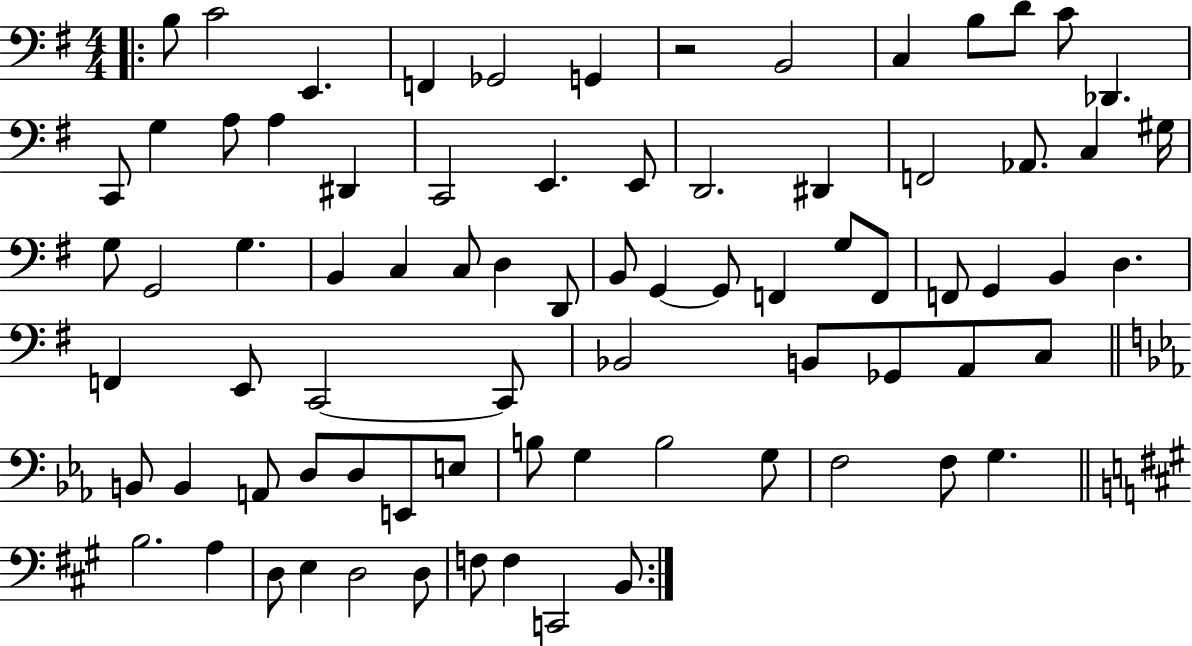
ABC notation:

X:1
T:
M:4/4
L:1/8
K:G clef=bass
|: B, C4 E,,3 | =F,,2 _G,,4 =G,,2 | z4 B,,4 | C,2 B, D C _D,,3 |
C,, G,2 A, A,2 ^D,,2 | C,,4 E,,3 E,, | D,,6 ^D,,2 | =F,,4 _A,,3/2 C,2 ^G,/2 |
G, G,,4 G,3 | B,,2 C,2 C, D,2 D,, | B,, G,,2- G,, =F,,2 G, =F,, | =F,, G,,2 B,,2 D,3 |
=F,,2 E,, C,,4- C,, | _B,,4 =B,, _G,, A,, C, ||
K:Eb clef=bass
=B,, =B,,2 =A,, D, D, =E,, =E, | =B, G,2 =B,4 G, | F,4 F, G,3 ||
K:A clef=bass
B,6 A,2 | D, E,2 D,4 D, | =F, =F,2 =C,,4 B,, :|